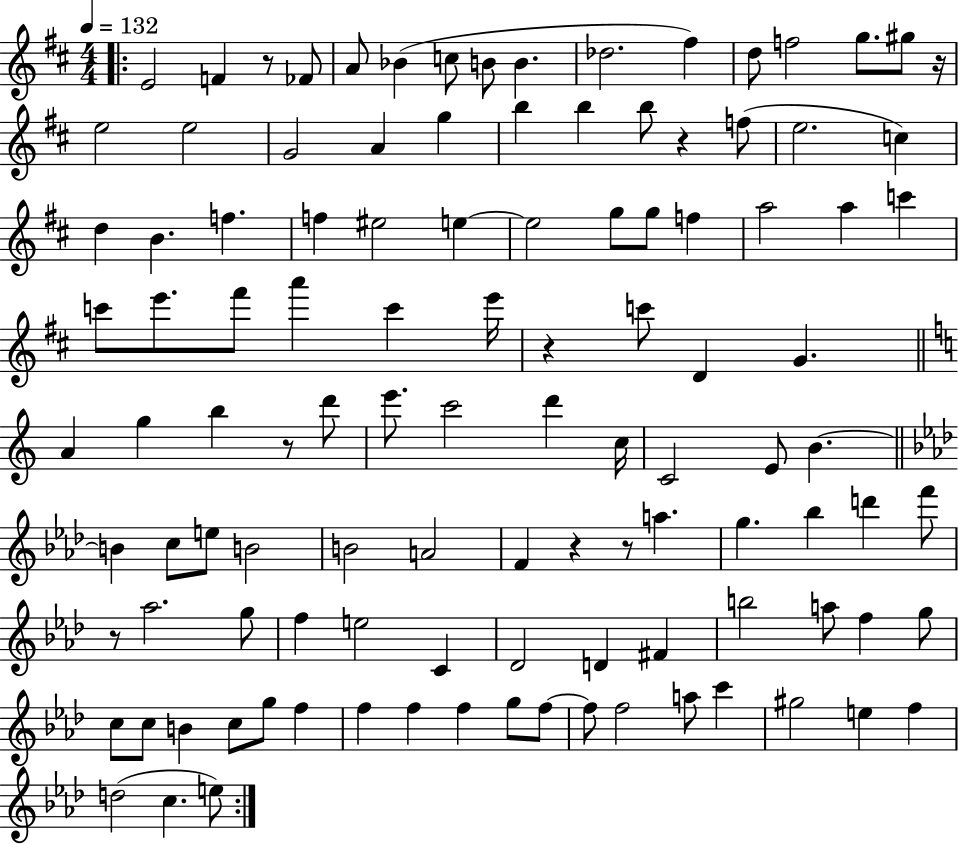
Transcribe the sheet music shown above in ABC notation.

X:1
T:
M:4/4
L:1/8
Q:1/4=132
K:D
|: E4 =F2 z _F | A (_B2 =c =B =B3 | _d6 f2) | d =f4 g3/2 ^g z/2 |
e4 e4 | G4 A2 g2 | b2 b2 b z2 (=f | e6 =c2) |
d2 B3 =f3 | =f2 ^e4 =e2- | e4 g g =f2 | a4 a2 =c'2 |
=c' e'3/2 f' a'2 =c'2 e'/2 | z2 =c' D2 G3 ||
K:Am
A2 g2 b2 z d' | e'3/2 c'4 d'2 c/2 | C4 E B3- ||
K:Ab
=B2 c =e =B4 | =B4 =A4 | F2 z2 z =a3 | g3 b2 =d'2 f' |
z a6 g | f2 =e4 C2 | D4 =D2 ^F2 | =b4 =a f2 g |
c c =B2 c g f2 | f2 f2 f2 g f- | f f4 =a c'2 | ^g4 =e2 f2 |
(=d4 c3 =e) :|